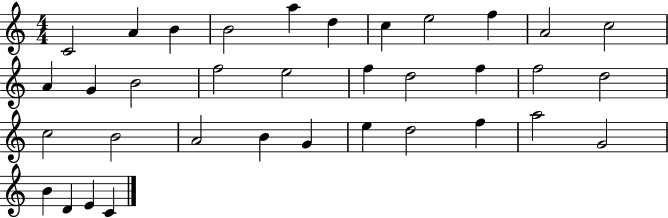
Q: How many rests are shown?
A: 0